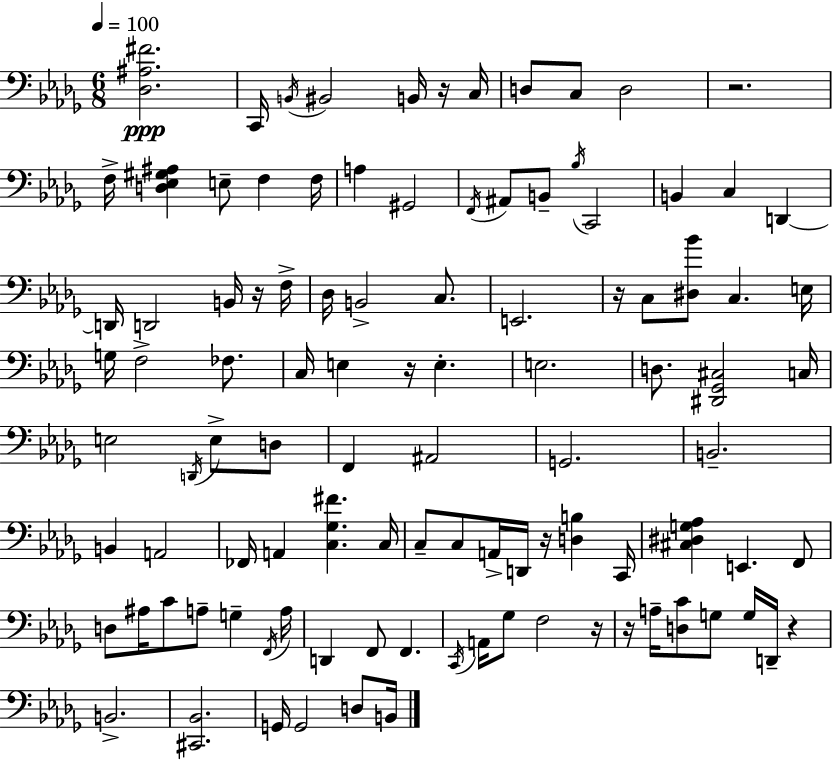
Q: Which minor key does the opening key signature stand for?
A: Bb minor